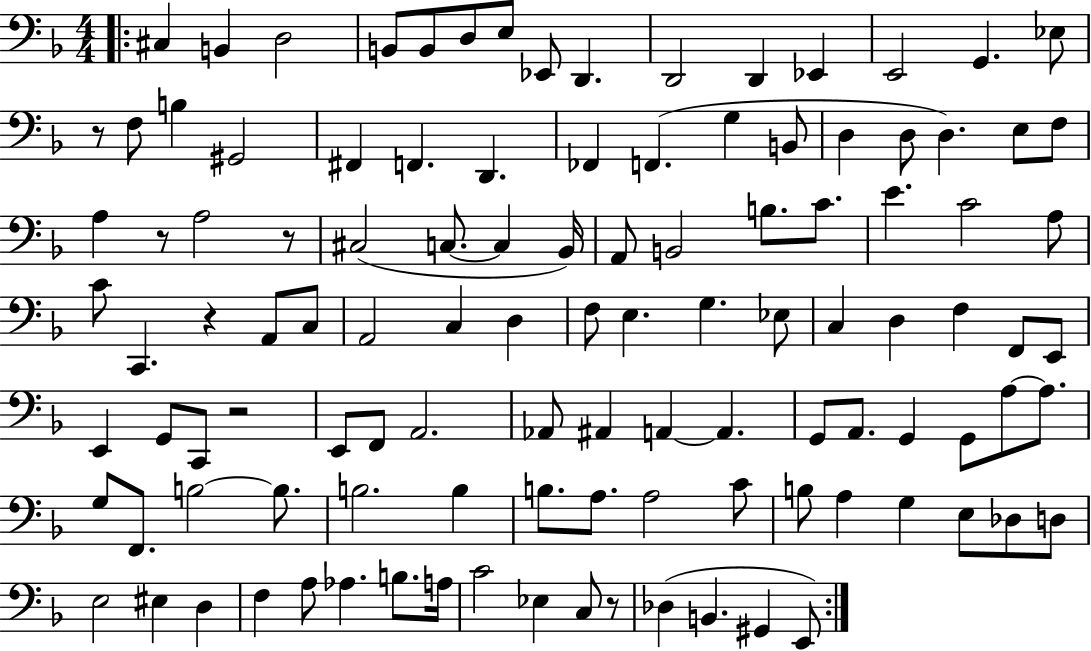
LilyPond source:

{
  \clef bass
  \numericTimeSignature
  \time 4/4
  \key f \major
  \repeat volta 2 { \bar ".|:" cis4 b,4 d2 | b,8 b,8 d8 e8 ees,8 d,4. | d,2 d,4 ees,4 | e,2 g,4. ees8 | \break r8 f8 b4 gis,2 | fis,4 f,4. d,4. | fes,4 f,4.( g4 b,8 | d4 d8 d4.) e8 f8 | \break a4 r8 a2 r8 | cis2( c8.~ c4 bes,16) | a,8 b,2 b8. c'8. | e'4. c'2 a8 | \break c'8 c,4. r4 a,8 c8 | a,2 c4 d4 | f8 e4. g4. ees8 | c4 d4 f4 f,8 e,8 | \break e,4 g,8 c,8 r2 | e,8 f,8 a,2. | aes,8 ais,4 a,4~ a,4. | g,8 a,8. g,4 g,8 a8~ a8. | \break g8 f,8. b2~ b8. | b2. b4 | b8. a8. a2 c'8 | b8 a4 g4 e8 des8 d8 | \break e2 eis4 d4 | f4 a8 aes4. b8. a16 | c'2 ees4 c8 r8 | des4( b,4. gis,4 e,8) | \break }
}